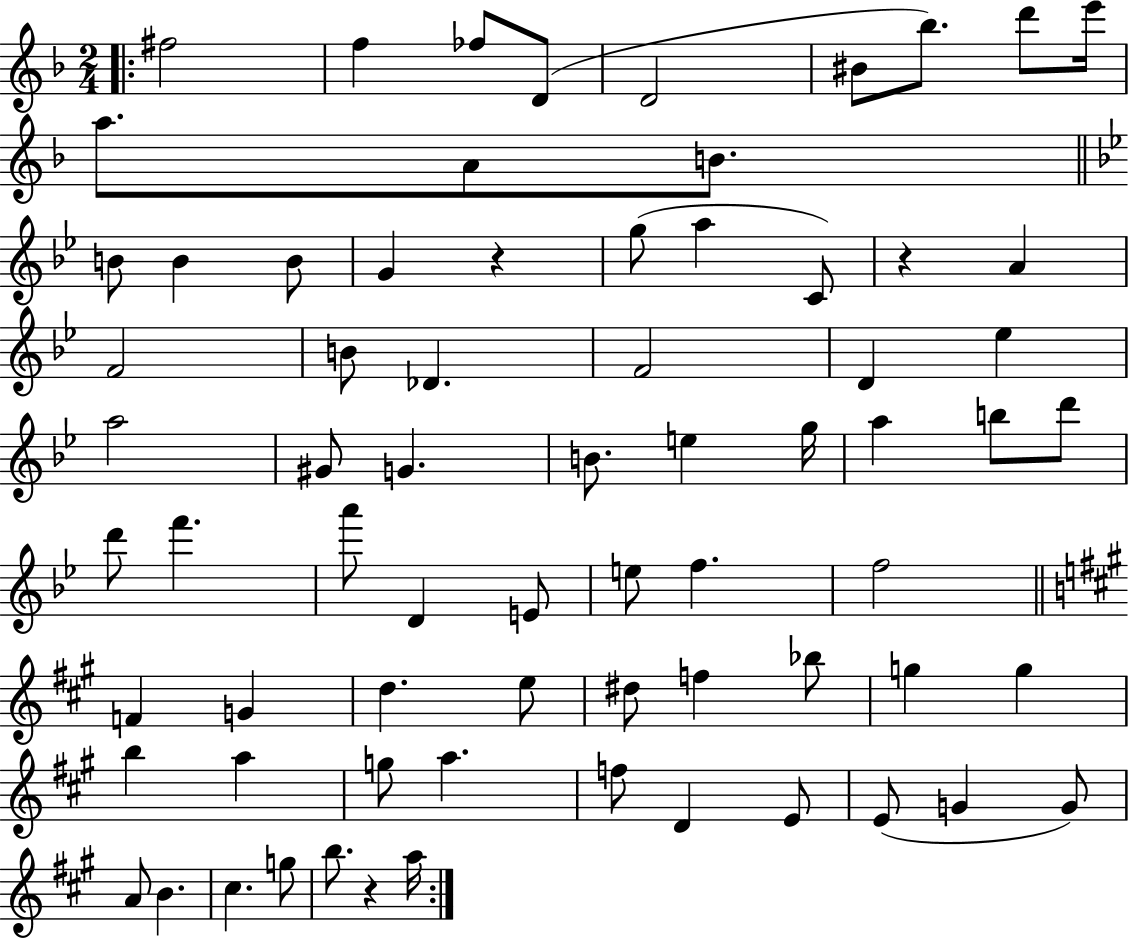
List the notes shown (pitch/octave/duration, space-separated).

F#5/h F5/q Fb5/e D4/e D4/h B#4/e Bb5/e. D6/e E6/s A5/e. A4/e B4/e. B4/e B4/q B4/e G4/q R/q G5/e A5/q C4/e R/q A4/q F4/h B4/e Db4/q. F4/h D4/q Eb5/q A5/h G#4/e G4/q. B4/e. E5/q G5/s A5/q B5/e D6/e D6/e F6/q. A6/e D4/q E4/e E5/e F5/q. F5/h F4/q G4/q D5/q. E5/e D#5/e F5/q Bb5/e G5/q G5/q B5/q A5/q G5/e A5/q. F5/e D4/q E4/e E4/e G4/q G4/e A4/e B4/q. C#5/q. G5/e B5/e. R/q A5/s